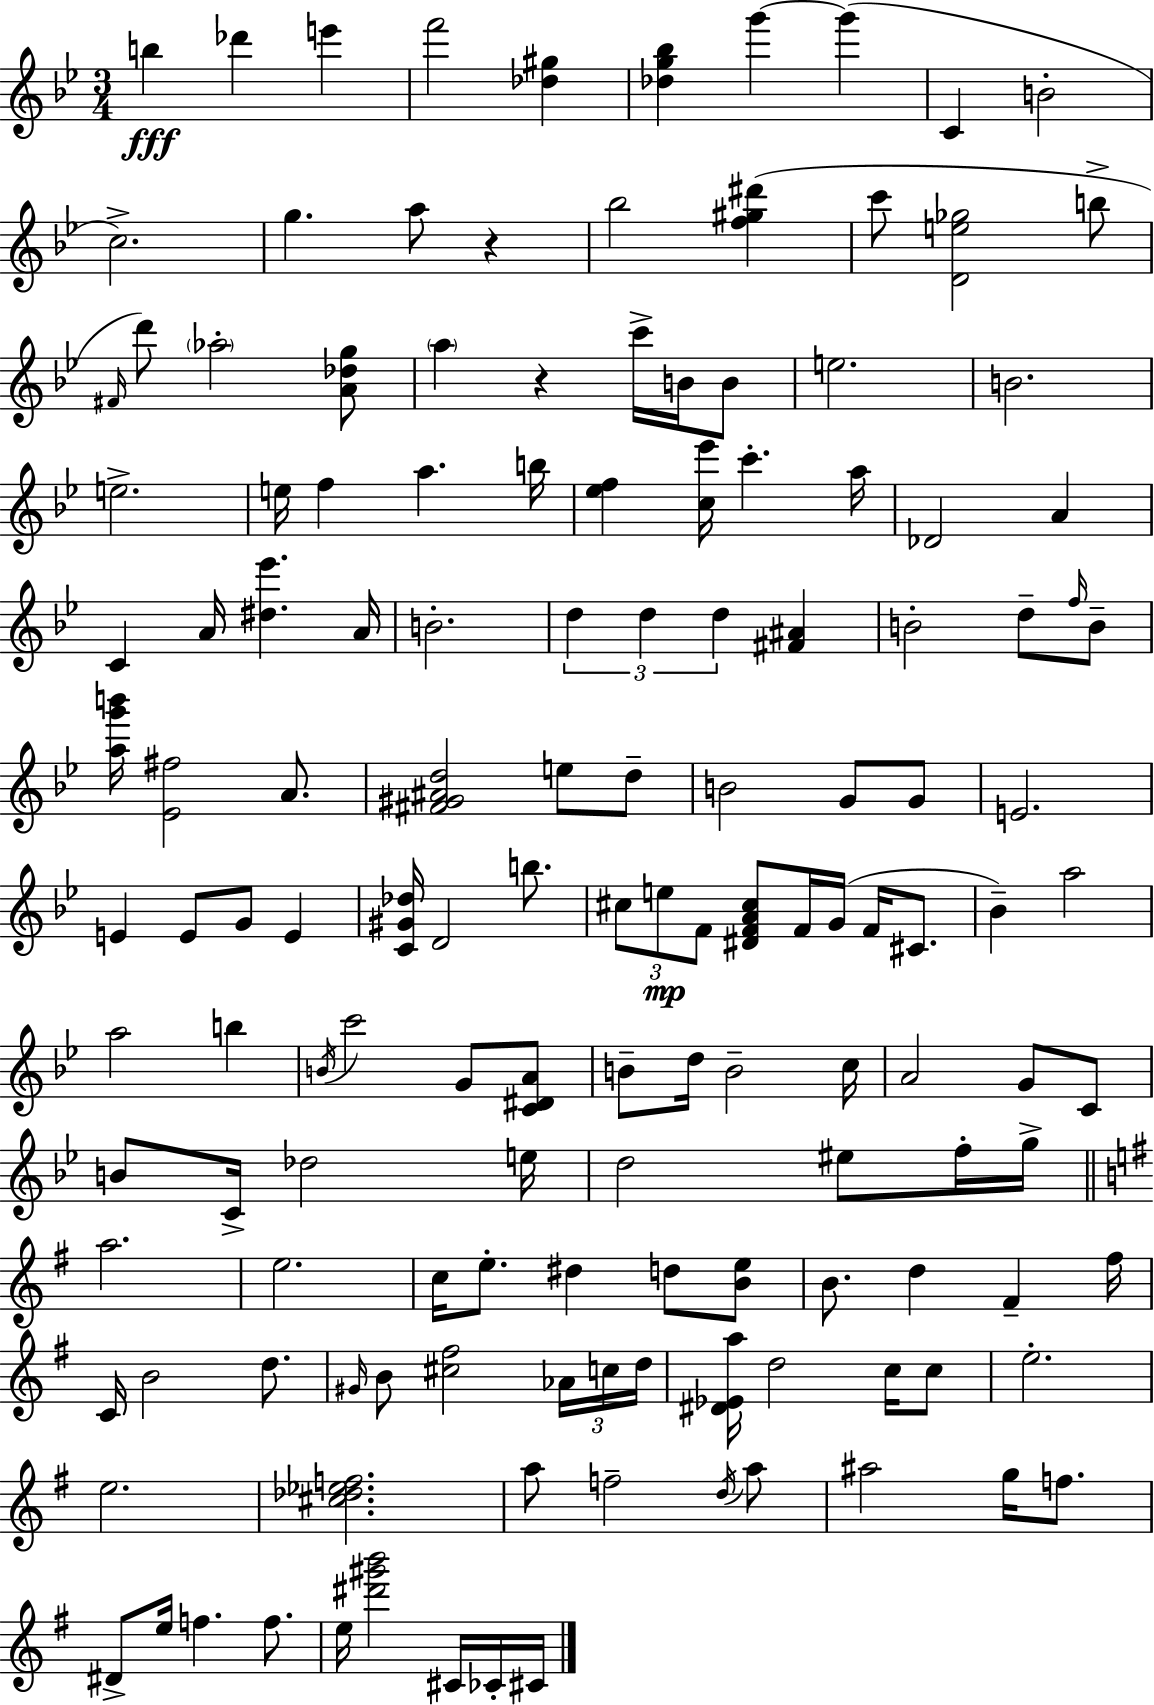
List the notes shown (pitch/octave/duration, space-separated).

B5/q Db6/q E6/q F6/h [Db5,G#5]/q [Db5,G5,Bb5]/q G6/q G6/q C4/q B4/h C5/h. G5/q. A5/e R/q Bb5/h [F5,G#5,D#6]/q C6/e [D4,E5,Gb5]/h B5/e {F#4/s} D6/e Ab5/h [A4,Db5,G5]/e A5/q R/q C6/s B4/s B4/e E5/h. B4/h. E5/h. E5/s F5/q A5/q. B5/s [Eb5,F5]/q [C5,Eb6]/s C6/q. A5/s Db4/h A4/q C4/q A4/s [D#5,Eb6]/q. A4/s B4/h. 3(D5/q D5/q D5/q) [F#4,A#4]/q B4/h D5/e {F5/s} B4/e [A5,G6,B6]/s [Eb4,F#5]/h A4/e. [F#4,G#4,A#4,D5]/h E5/e D5/e B4/h G4/e G4/e E4/h. E4/q E4/e G4/e E4/q [C4,G#4,Db5]/s D4/h B5/e. 3(C#5/e E5/e F4/e) [D#4,F4,A4,C#5]/e F4/s G4/s F4/s C#4/e. Bb4/q A5/h A5/h B5/q {B4/s} C6/h G4/e [C4,D#4,A4]/e B4/e D5/s B4/h C5/s A4/h G4/e C4/e B4/e C4/s Db5/h E5/s D5/h E#5/e F5/s G5/s A5/h. E5/h. C5/s E5/e. D#5/q D5/e [B4,E5]/e B4/e. D5/q F#4/q F#5/s C4/s B4/h D5/e. {G#4/s} B4/e [C#5,F#5]/h 3(Ab4/s C5/s D5/s) [D#4,Eb4,A5]/s D5/h C5/s C5/e E5/h. E5/h. [C#5,Db5,Eb5,F5]/h. A5/e F5/h {D5/s} A5/e A#5/h G5/s F5/e. D#4/e E5/s F5/q. F5/e. E5/s [D#6,G#6,B6]/h C#4/s Cb4/s C#4/s